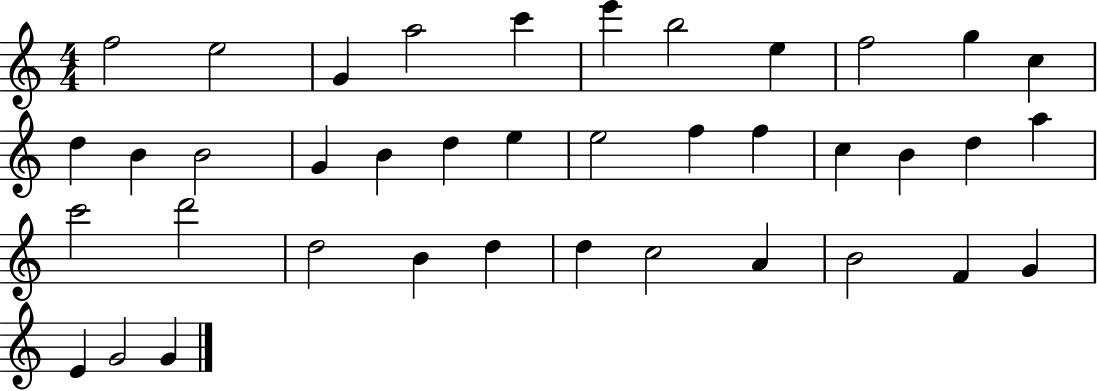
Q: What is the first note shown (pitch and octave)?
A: F5